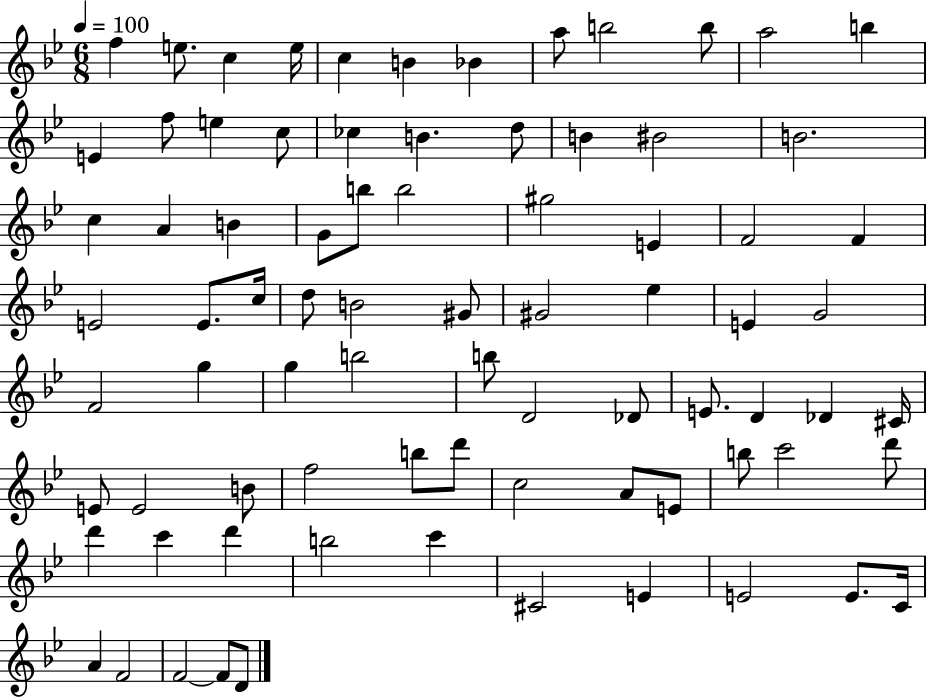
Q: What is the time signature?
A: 6/8